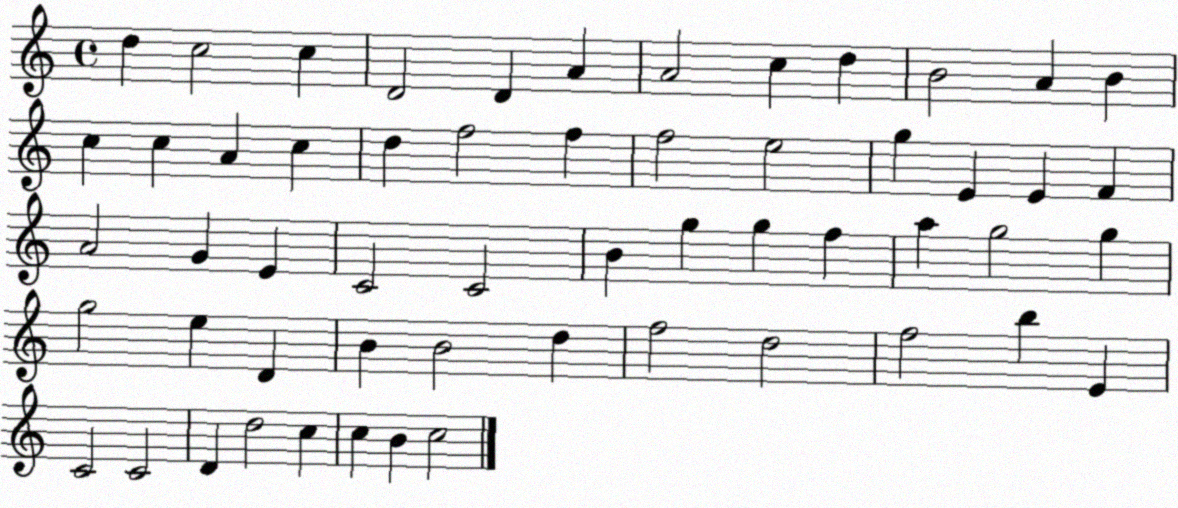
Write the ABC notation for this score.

X:1
T:
M:C
L:1/8
K:C
d2 c4 c2 | D4 D2 A2 | A4 c2 d2 | B4 A2 B2 |
c2 c2 A2 c2 | d2 f4 f2 | f4 e4 | g2 E2 E2 F2 |
A4 G2 E2 | C4 C4 | B2 g2 g2 f2 | a2 g4 g2 |
g4 e2 D2 | B2 B4 d2 | f4 d4 | f4 b2 E2 |
C4 C4 | D2 d4 c2 | c2 B2 c4 |]